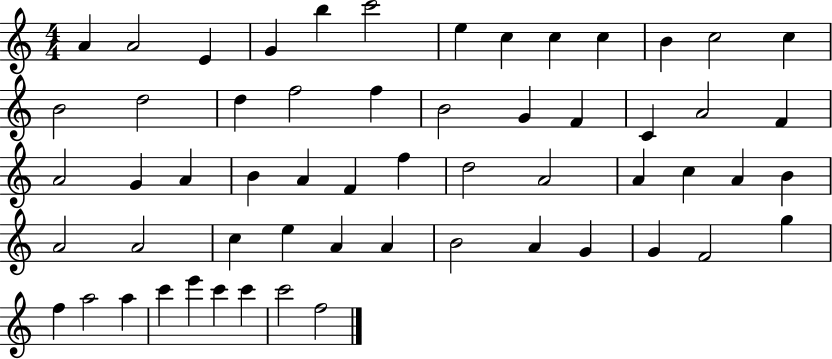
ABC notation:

X:1
T:
M:4/4
L:1/8
K:C
A2 A4 E2 | G2 b2 c'4 | e2 c2 c2 c2 | B2 c4 c2 |
B4 d4 | d2 f4 f2 | B4 G2 F2 | C2 A4 F2 |
A4 G2 A2 | B2 A2 F2 f2 | d4 A4 | A2 c2 A2 B2 |
A4 A4 | c2 e2 A2 A2 | B4 A2 G2 | G2 F4 g2 |
f2 a4 a2 | c'2 e'2 c'2 c'2 | c'4 f4 |]